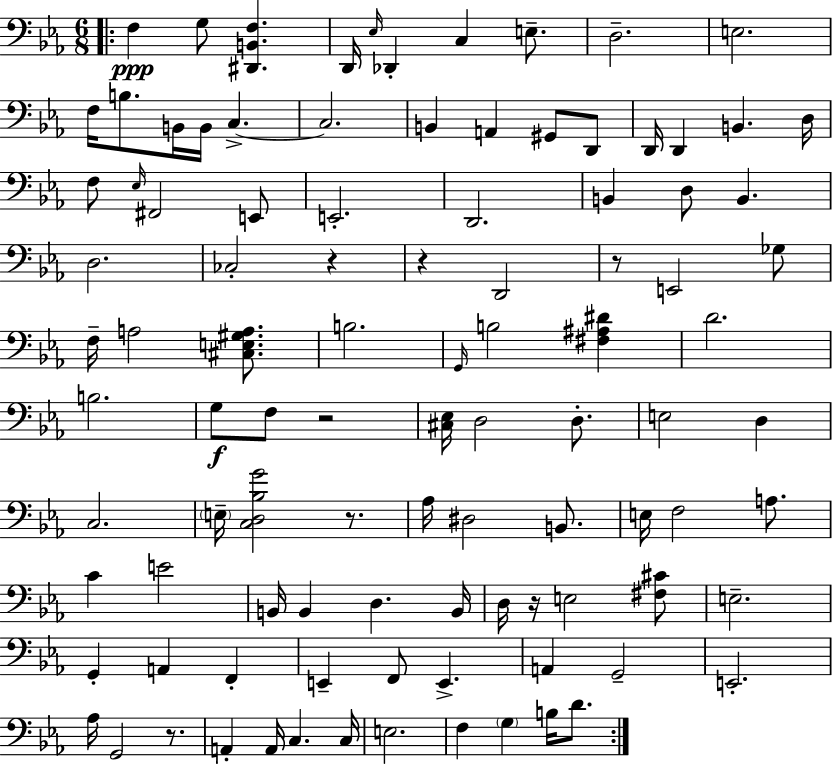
{
  \clef bass
  \numericTimeSignature
  \time 6/8
  \key ees \major
  \repeat volta 2 { \bar ".|:" f4\ppp g8 <dis, b, f>4. | d,16 \grace { ees16 } des,4-. c4 e8.-- | d2.-- | e2. | \break f16 b8. b,16 b,16 c4.->~ | c2. | b,4 a,4 gis,8 d,8 | d,16 d,4 b,4. d16 | \break f8 \grace { ees16 } fis,2 e,8 | e,2.-. | d,2. | b,4 d8 b,4. | \break d2. | ces2-. r4 | r4 d,2 | r8 e,2 ges8 | \break f16-- a2 <cis e gis a>8. | b2. | \grace { g,16 } b2 <fis ais dis'>4 | d'2. | \break b2. | g8\f f8 r2 | <cis ees>16 d2 d8.-. | e2 d4 | \break c2. | \parenthesize e16-- <c d bes g'>2 r8. | aes16 dis2 b,8. | e16 f2 a8. | \break c'4 e'2 | b,16 b,4 d4. b,16 | d16 r16 e2 <fis cis'>8 | e2.-- | \break g,4-. a,4 f,4-. | e,4-- f,8 e,4.-> | a,4 g,2-- | e,2.-. | \break aes16 g,2 r8. | a,4-. a,16 c4. c16 | e2. | f4 \parenthesize g4 b16 d'8. | \break }
}